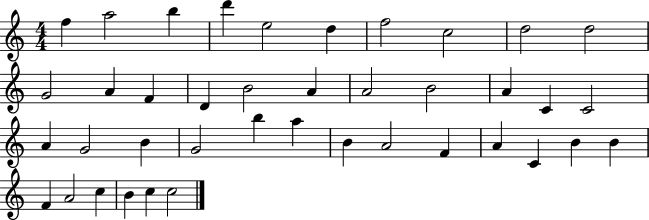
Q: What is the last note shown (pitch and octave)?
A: C5